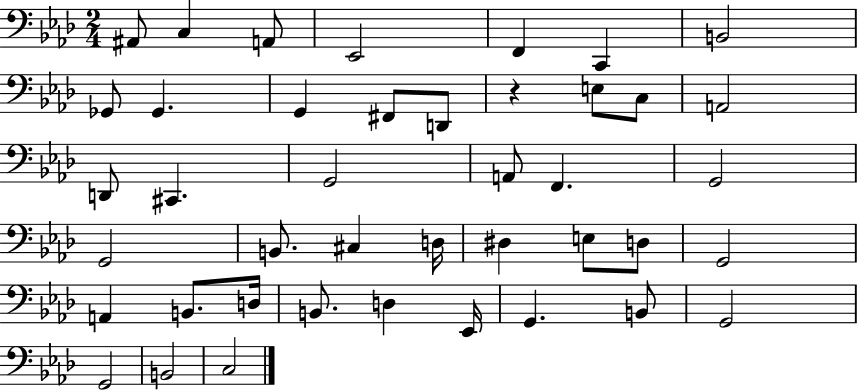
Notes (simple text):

A#2/e C3/q A2/e Eb2/h F2/q C2/q B2/h Gb2/e Gb2/q. G2/q F#2/e D2/e R/q E3/e C3/e A2/h D2/e C#2/q. G2/h A2/e F2/q. G2/h G2/h B2/e. C#3/q D3/s D#3/q E3/e D3/e G2/h A2/q B2/e. D3/s B2/e. D3/q Eb2/s G2/q. B2/e G2/h G2/h B2/h C3/h